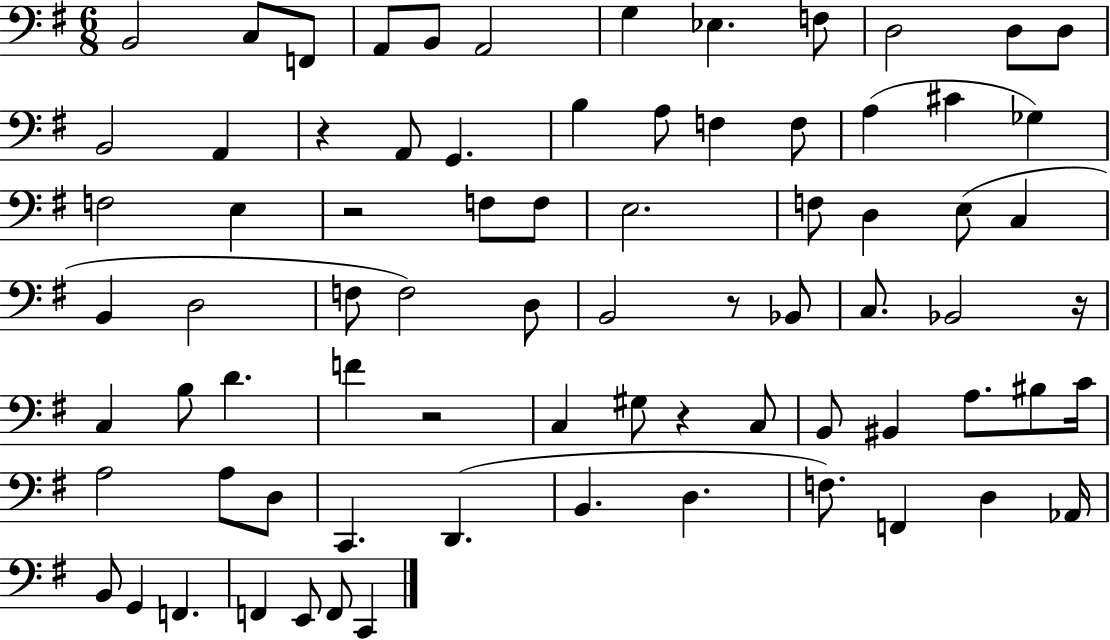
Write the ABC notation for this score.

X:1
T:
M:6/8
L:1/8
K:G clef=bass
B,,4 C, =F,, | A,, B,, A,,4 | G,2 _E,3 =F, | D,4 D, D, |
B,,4 A,,2 | z2 A,, G,,3 | B,2 A, =F,2 =F, | (A,2 ^C2 _G,2) |
=F,4 E,2 | z4 =F, =F, | E,6 | =F, D,2 (E, C,2 |
B,,2 D,4 | =F, =F,4) D, | B,,4 z _B,, | C,3/2 _B,,4 z/2 |
C,2 B, D3 | =F2 z4 | C,2 ^G, z2 C, | B,, ^B,,2 A,3/2 ^B, C/2 |
A,4 A, D, | C,,3 (D,,3 | B,,3 D,3 | =F,3/2) =F,,2 D,2 _A,,/2 |
B,, G,,2 =F,,3 | =F,,2 E,, =F,, C,,2 |]